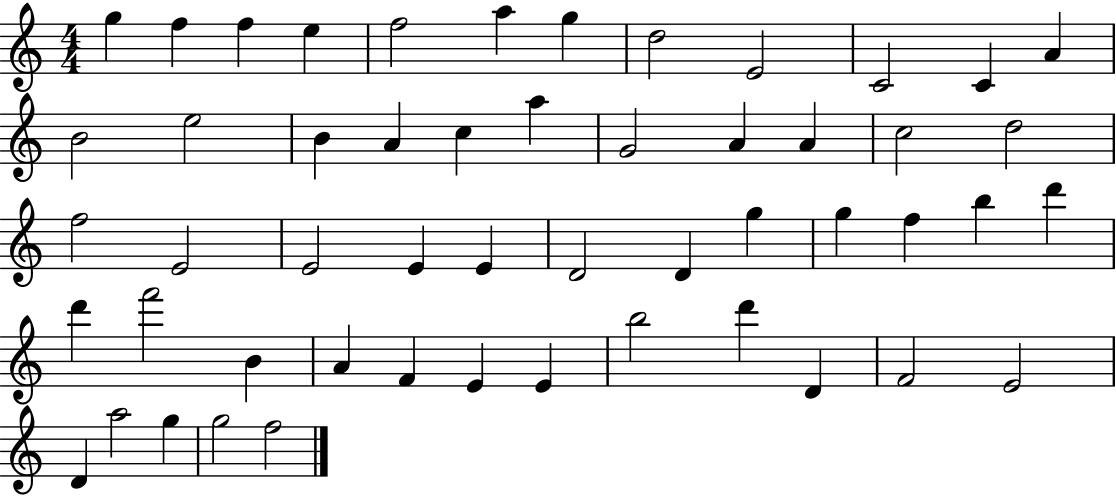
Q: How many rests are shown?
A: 0